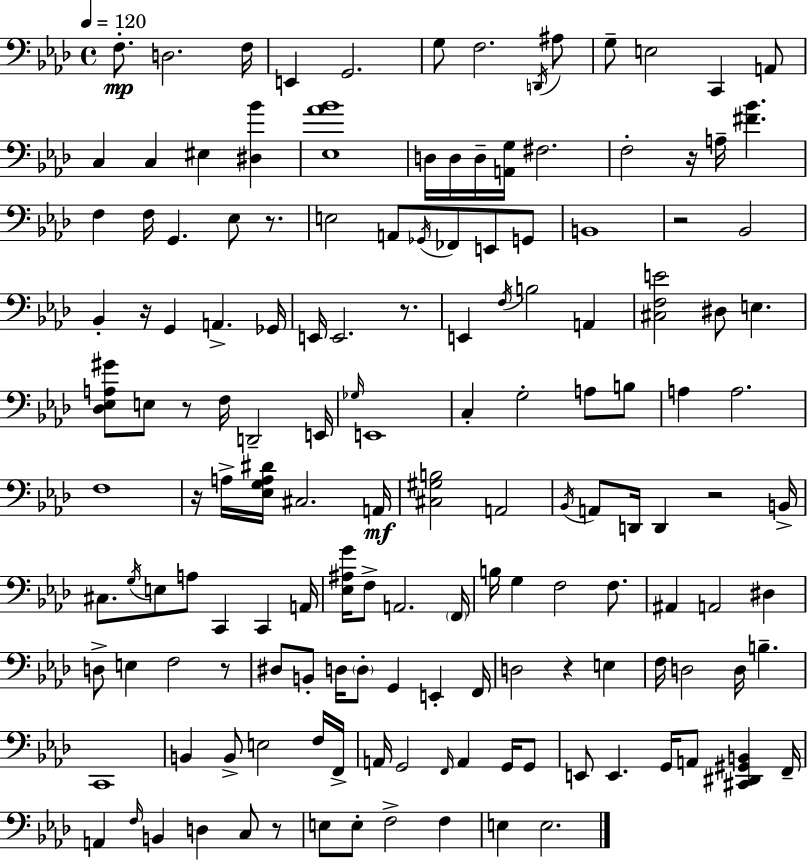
{
  \clef bass
  \time 4/4
  \defaultTimeSignature
  \key aes \major
  \tempo 4 = 120
  f8.-.\mp d2. f16 | e,4 g,2. | g8 f2. \acciaccatura { d,16 } ais8 | g8-- e2 c,4 a,8 | \break c4 c4 eis4 <dis bes'>4 | <ees aes' bes'>1 | d16 d16 d16-- <a, g>16 fis2. | f2-. r16 a16-- <fis' bes'>4. | \break f4 f16 g,4. ees8 r8. | e2 a,8 \acciaccatura { ges,16 } fes,8 e,8 g,8 | b,1 | r2 bes,2 | \break bes,4-. r16 g,4 a,4.-> ges,16 | e,16 e,2. r8. | e,4 \acciaccatura { f16 } b2 a,4 | <cis f e'>2 dis8 e4. | \break <des ees a gis'>8 e8 r8 f16 d,2-- e,16 | \grace { ges16 } e,1 | c4-. g2-. a8 b8 | a4 a2. | \break f1 | r16 a16-> <ees g a dis'>16 cis2. a,16\mf | <cis gis b>2 a,2 | \acciaccatura { bes,16 } a,8 d,16 d,4 r2 b,16-> | \break cis8. \acciaccatura { g16 } e8 a8 c,4 c,4 a,16 | <ees ais g'>16 f8-> a,2. \parenthesize f,16 | b16 g4 f2 f8. | ais,4 a,2 dis4 | \break d8-> e4 f2 r8 | dis8 b,8-. d16 \parenthesize d8-. g,4 e,4-. f,16 | d2 r4 e4 | f16 d2 d16 b4.-- | \break c,1 | b,4 b,8-> e2 f16 f,16-> | a,16 g,2 \grace { f,16 } a,4 g,16 g,8 | e,8 e,4. g,16 a,8 <cis, dis, gis, b,>4 f,16-- | \break a,4 \grace { f16 } b,4 d4 c8 r8 | e8 e8-. f2-> f4 | e4 e2. | \bar "|."
}